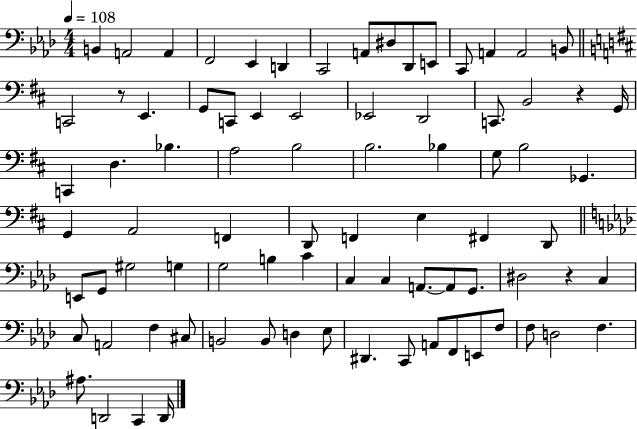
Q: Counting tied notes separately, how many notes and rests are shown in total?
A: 82